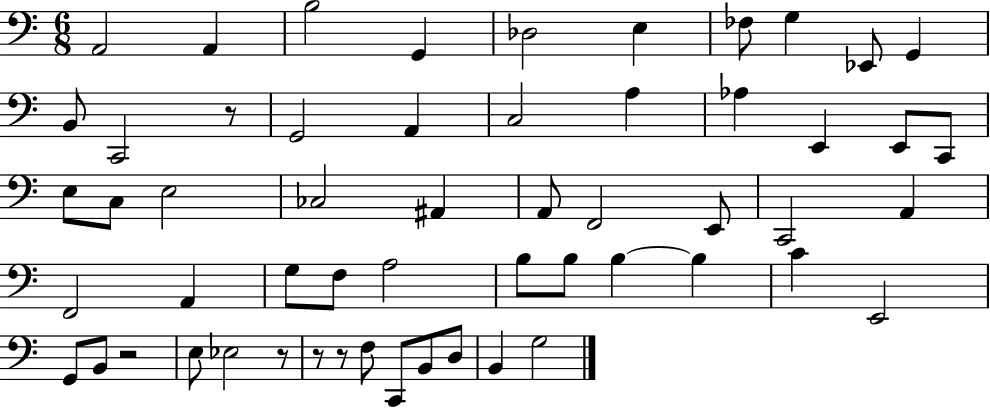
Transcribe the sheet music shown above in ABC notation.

X:1
T:
M:6/8
L:1/8
K:C clef=bass
A,,4 A,,2 | B,4 G,,2 | _D,4 E,2 | _F, G,2 _E,, G,,2 |
B,, C,,4 z | G,,4 A,,2 | C,4 A,2 | _A,2 E,,2 E,, C,, |
E, C, E,4 | _C,4 ^A,,2 | A,, F,,4 E,, | C,,4 A,,2 |
F,,4 A,,2 | G, F, A,4 | B, B, B,2- B,2 | C2 E,,4 |
G,, B,, z4 | E, _E,4 z | z z F, C,, B,, D, | B,,2 G,4 |]